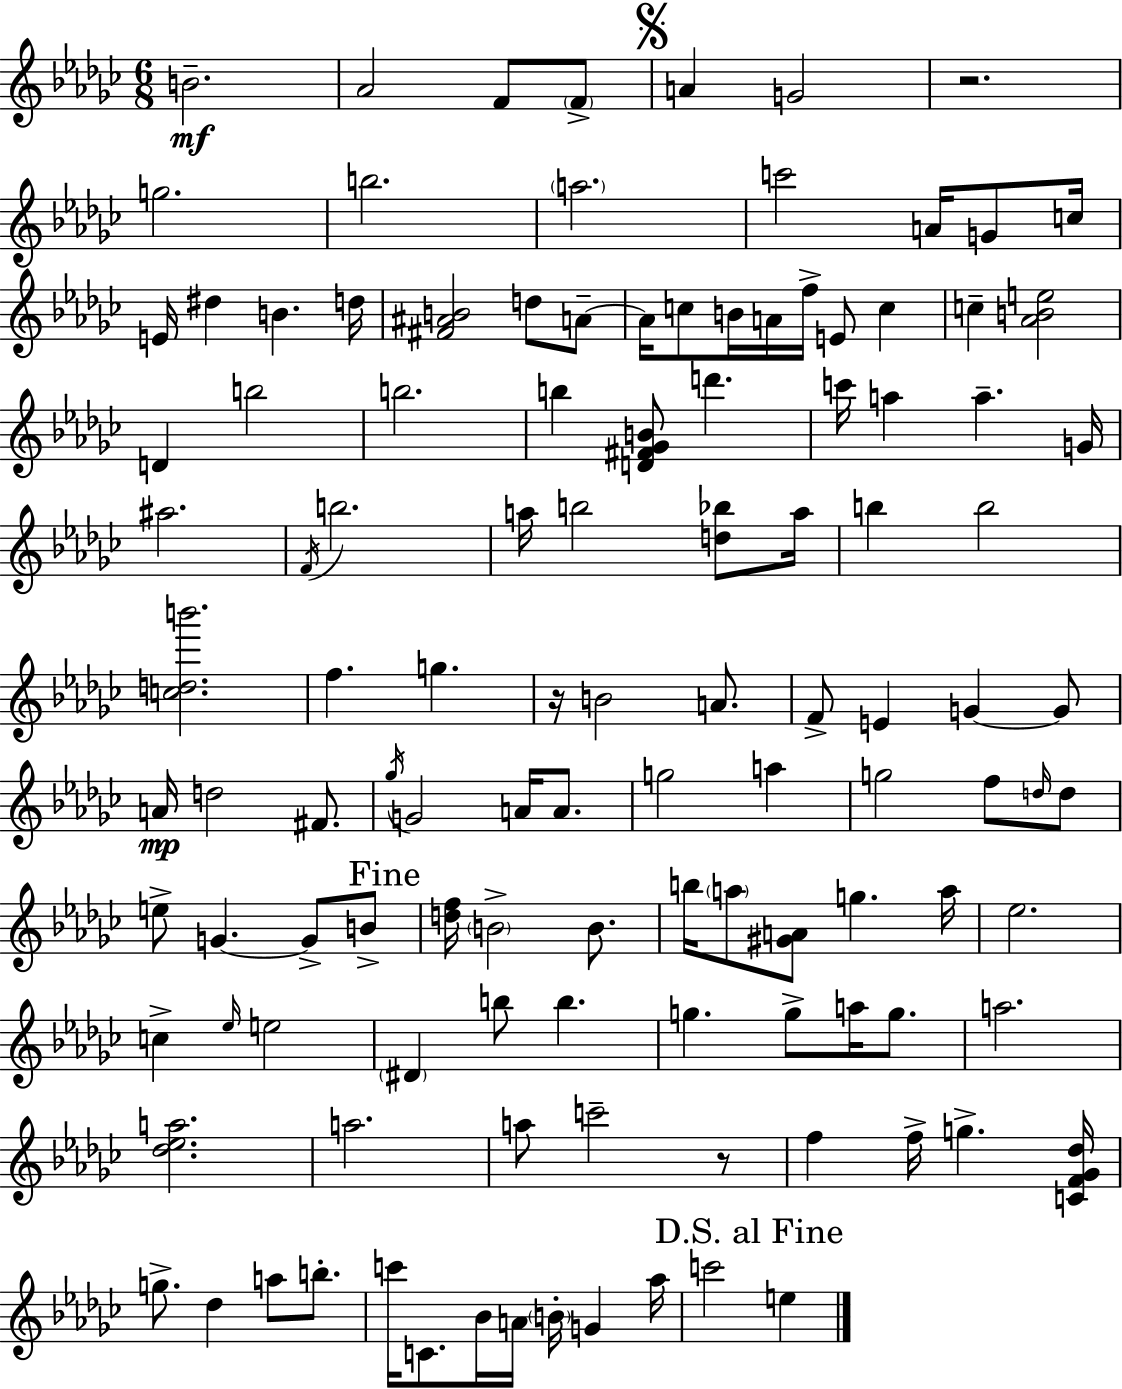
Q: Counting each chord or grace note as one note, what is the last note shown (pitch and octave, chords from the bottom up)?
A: E5